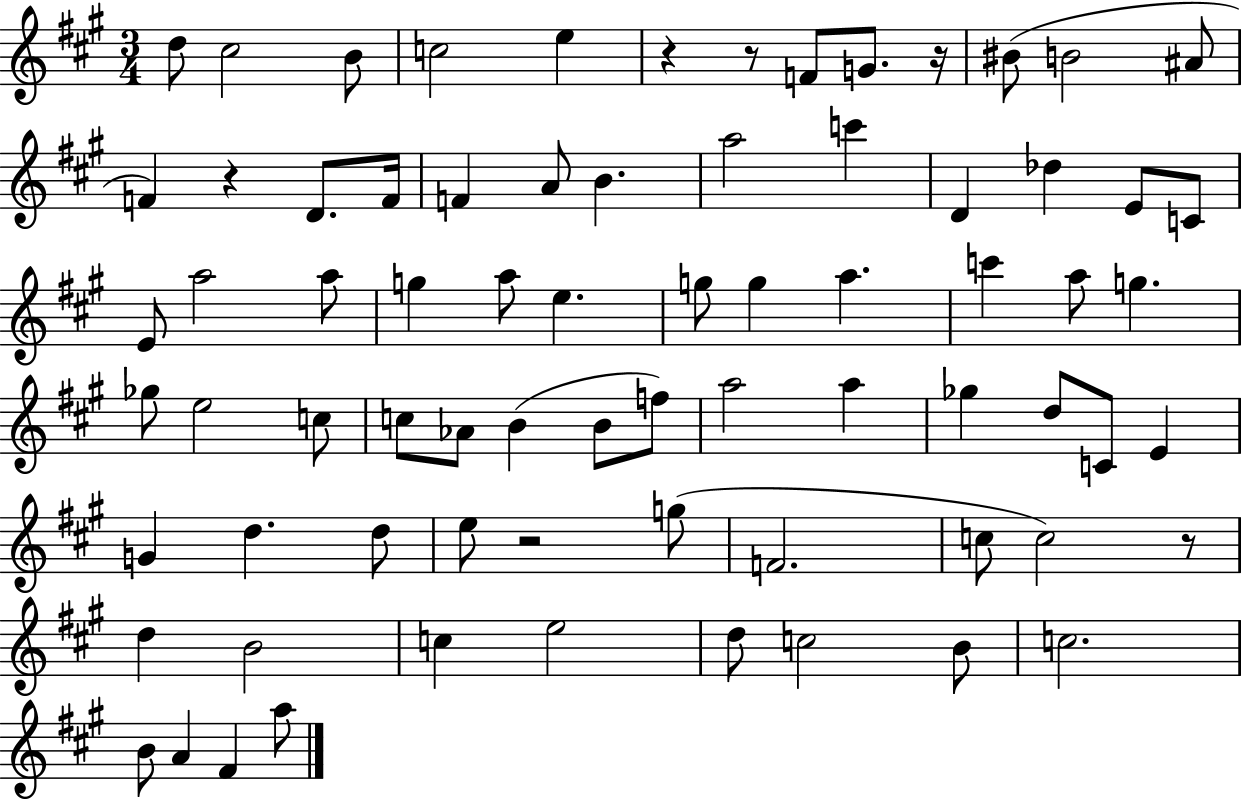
D5/e C#5/h B4/e C5/h E5/q R/q R/e F4/e G4/e. R/s B#4/e B4/h A#4/e F4/q R/q D4/e. F4/s F4/q A4/e B4/q. A5/h C6/q D4/q Db5/q E4/e C4/e E4/e A5/h A5/e G5/q A5/e E5/q. G5/e G5/q A5/q. C6/q A5/e G5/q. Gb5/e E5/h C5/e C5/e Ab4/e B4/q B4/e F5/e A5/h A5/q Gb5/q D5/e C4/e E4/q G4/q D5/q. D5/e E5/e R/h G5/e F4/h. C5/e C5/h R/e D5/q B4/h C5/q E5/h D5/e C5/h B4/e C5/h. B4/e A4/q F#4/q A5/e